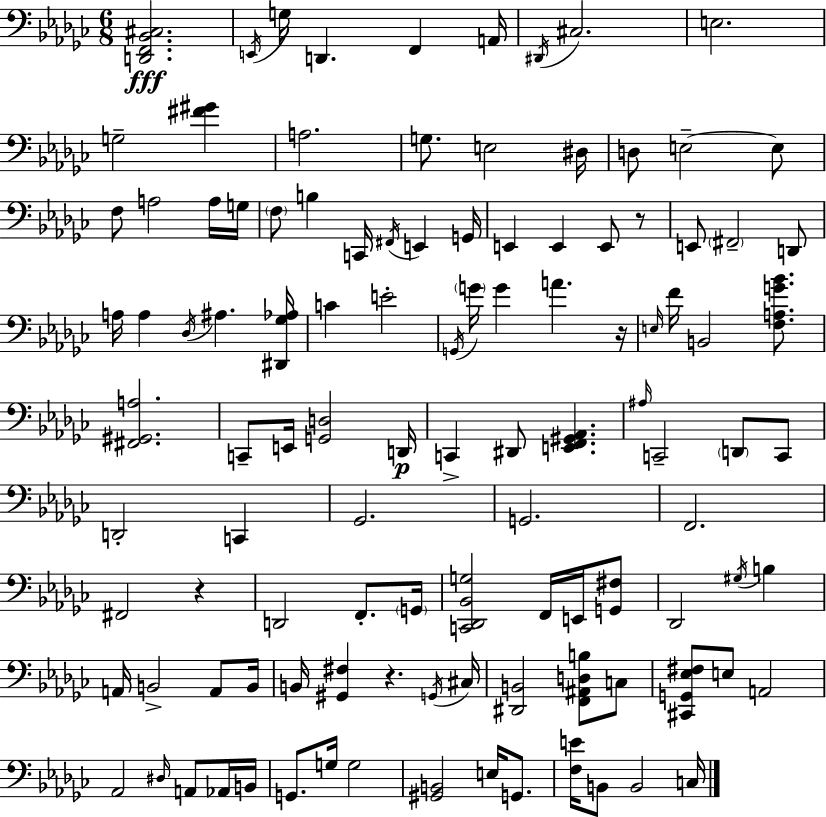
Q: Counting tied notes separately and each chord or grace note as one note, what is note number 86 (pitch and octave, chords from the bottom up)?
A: [D#2,B2]